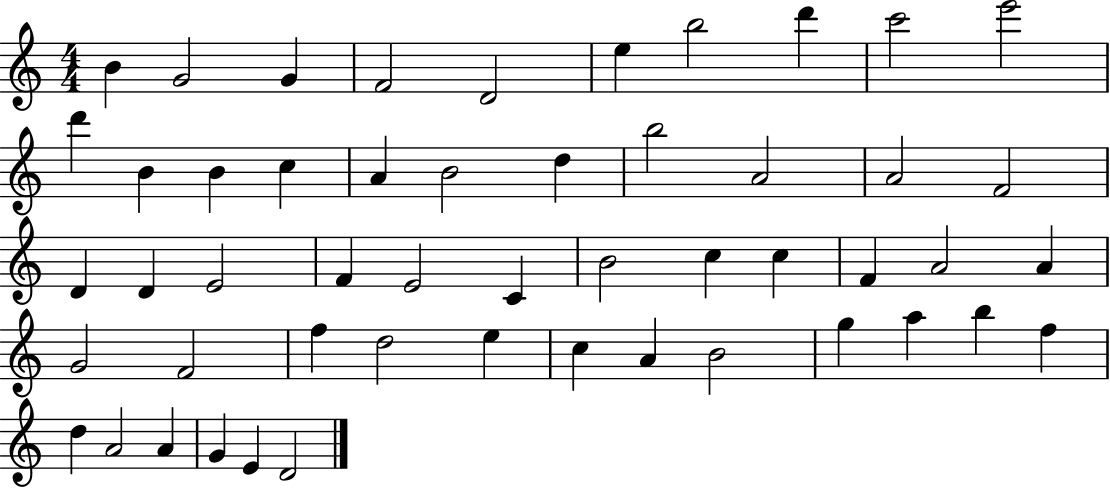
{
  \clef treble
  \numericTimeSignature
  \time 4/4
  \key c \major
  b'4 g'2 g'4 | f'2 d'2 | e''4 b''2 d'''4 | c'''2 e'''2 | \break d'''4 b'4 b'4 c''4 | a'4 b'2 d''4 | b''2 a'2 | a'2 f'2 | \break d'4 d'4 e'2 | f'4 e'2 c'4 | b'2 c''4 c''4 | f'4 a'2 a'4 | \break g'2 f'2 | f''4 d''2 e''4 | c''4 a'4 b'2 | g''4 a''4 b''4 f''4 | \break d''4 a'2 a'4 | g'4 e'4 d'2 | \bar "|."
}